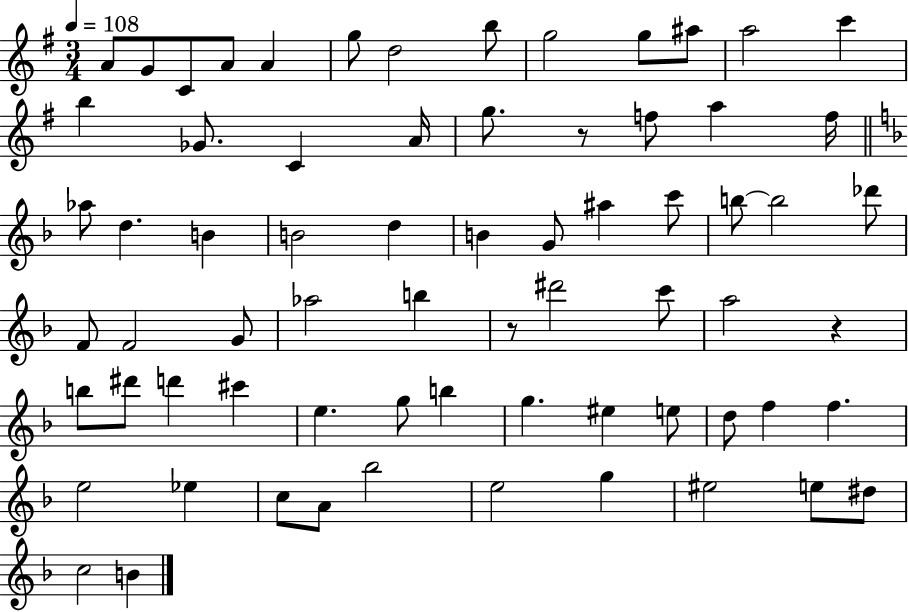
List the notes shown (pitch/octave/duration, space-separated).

A4/e G4/e C4/e A4/e A4/q G5/e D5/h B5/e G5/h G5/e A#5/e A5/h C6/q B5/q Gb4/e. C4/q A4/s G5/e. R/e F5/e A5/q F5/s Ab5/e D5/q. B4/q B4/h D5/q B4/q G4/e A#5/q C6/e B5/e B5/h Db6/e F4/e F4/h G4/e Ab5/h B5/q R/e D#6/h C6/e A5/h R/q B5/e D#6/e D6/q C#6/q E5/q. G5/e B5/q G5/q. E#5/q E5/e D5/e F5/q F5/q. E5/h Eb5/q C5/e A4/e Bb5/h E5/h G5/q E#5/h E5/e D#5/e C5/h B4/q